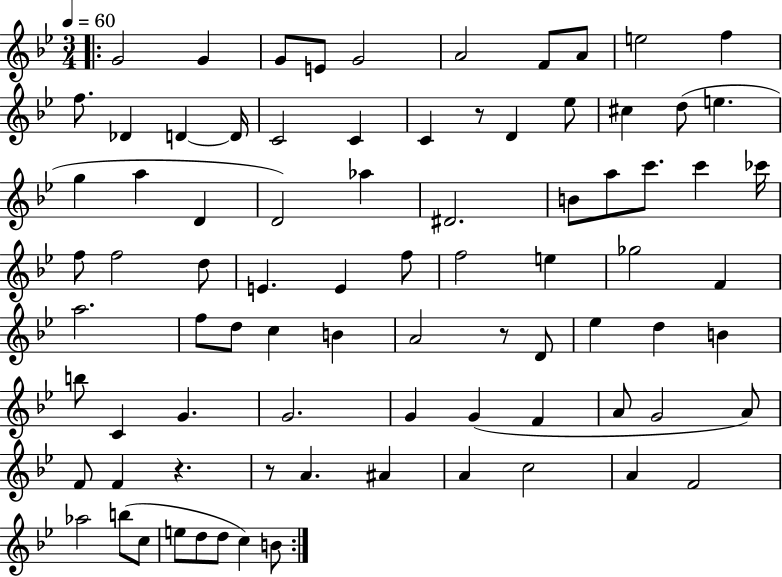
{
  \clef treble
  \numericTimeSignature
  \time 3/4
  \key bes \major
  \tempo 4 = 60
  \repeat volta 2 { \bar ".|:" g'2 g'4 | g'8 e'8 g'2 | a'2 f'8 a'8 | e''2 f''4 | \break f''8. des'4 d'4~ d'16 | c'2 c'4 | c'4 r8 d'4 ees''8 | cis''4 d''8( e''4. | \break g''4 a''4 d'4 | d'2) aes''4 | dis'2. | b'8 a''8 c'''8. c'''4 ces'''16 | \break f''8 f''2 d''8 | e'4. e'4 f''8 | f''2 e''4 | ges''2 f'4 | \break a''2. | f''8 d''8 c''4 b'4 | a'2 r8 d'8 | ees''4 d''4 b'4 | \break b''8 c'4 g'4. | g'2. | g'4 g'4( f'4 | a'8 g'2 a'8) | \break f'8 f'4 r4. | r8 a'4. ais'4 | a'4 c''2 | a'4 f'2 | \break aes''2 b''8( c''8 | e''8 d''8 d''8 c''4) b'8 | }
}